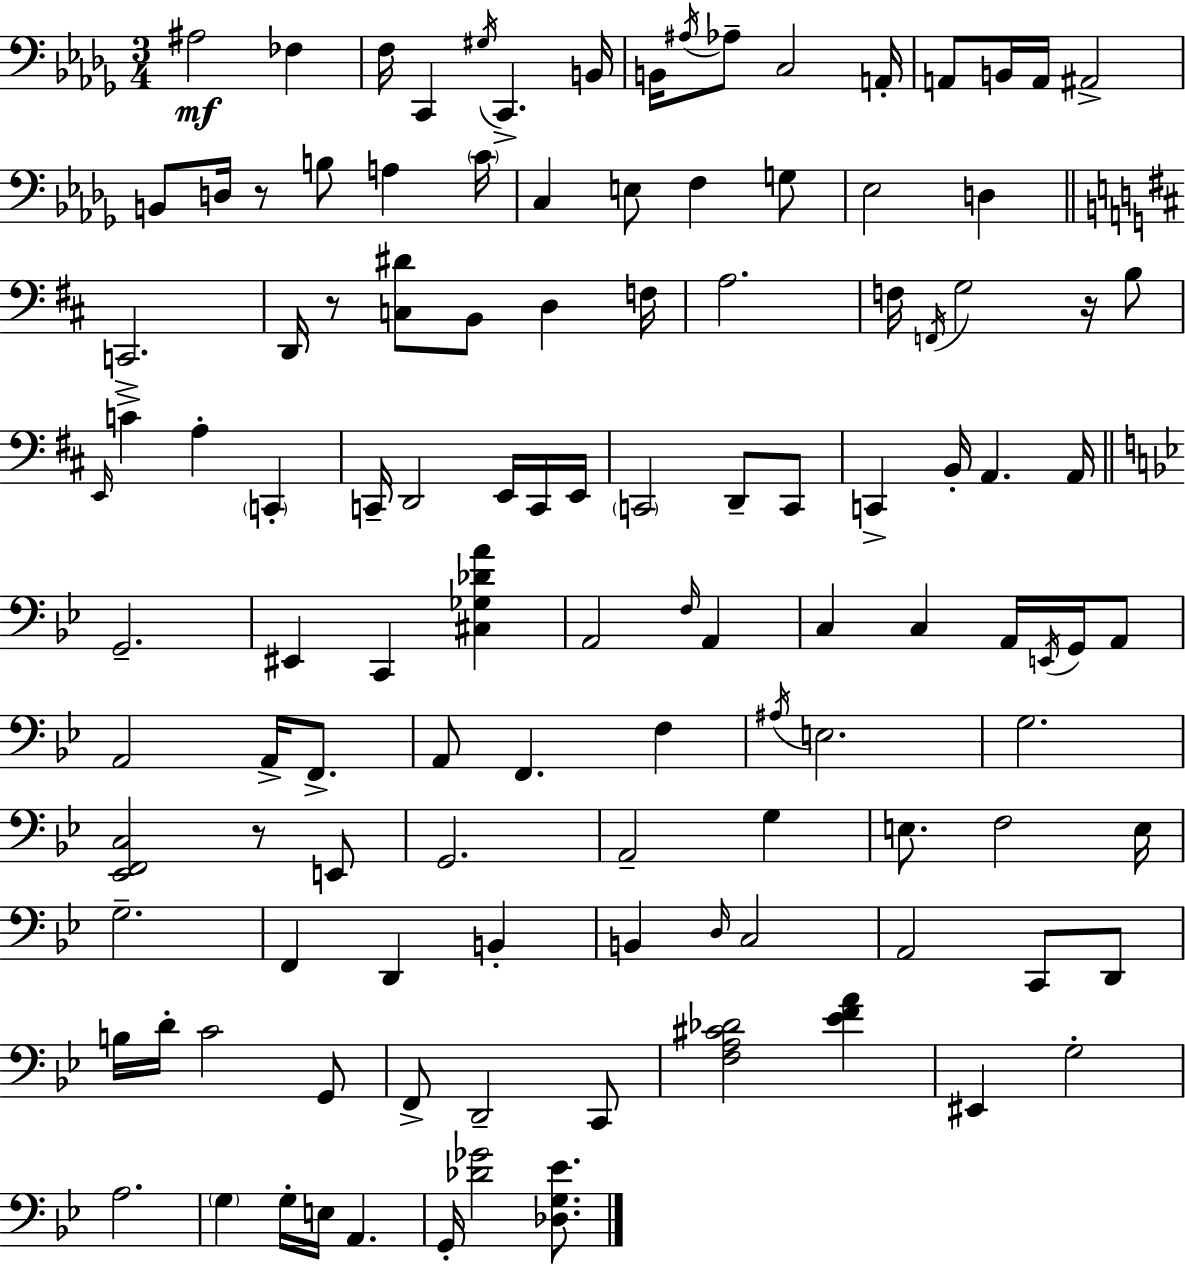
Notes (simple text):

A#3/h Fb3/q F3/s C2/q {G#3/s} C2/q. B2/s B2/s {A#3/s} Ab3/e C3/h A2/s A2/e B2/s A2/s A#2/h B2/e D3/s R/e B3/e A3/q C4/s C3/q E3/e F3/q G3/e Eb3/h D3/q C2/h. D2/s R/e [C3,D#4]/e B2/e D3/q F3/s A3/h. F3/s {F2/s} G3/h R/s B3/e {E2/s} C4/q A3/q C2/q C2/s D2/h E2/s C2/s E2/s C2/h D2/e C2/e C2/q B2/s A2/q. A2/s G2/h. E#2/q C2/q [C#3,Gb3,Db4,A4]/q A2/h {F3/s} A2/q C3/q C3/q A2/s {E2/s} G2/s A2/e A2/h A2/s F2/e. A2/e F2/q. F3/q {A#3/s} E3/h. G3/h. [Eb2,F2,C3]/h R/e E2/e G2/h. A2/h G3/q E3/e. F3/h E3/s G3/h. F2/q D2/q B2/q B2/q {D3/s} C3/h A2/h C2/e D2/e B3/s D4/s C4/h G2/e F2/e D2/h C2/e [F3,A3,C#4,Db4]/h [Eb4,F4,A4]/q E#2/q G3/h A3/h. G3/q G3/s E3/s A2/q. G2/s [Db4,Gb4]/h [Db3,G3,Eb4]/e.